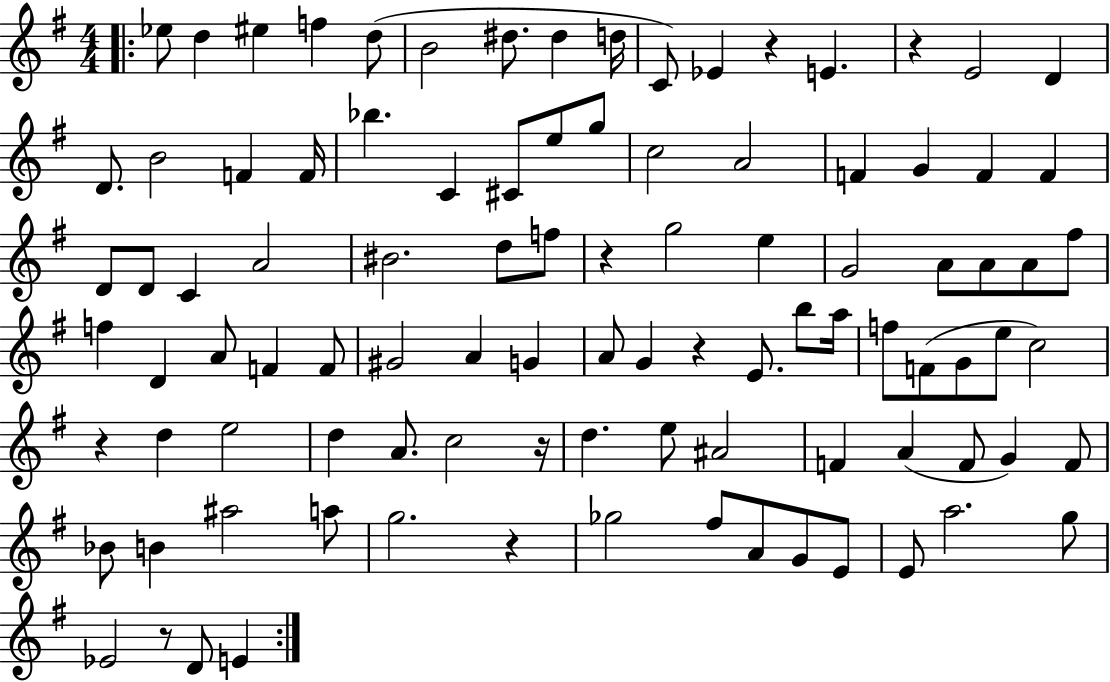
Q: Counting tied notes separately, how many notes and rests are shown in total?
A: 98